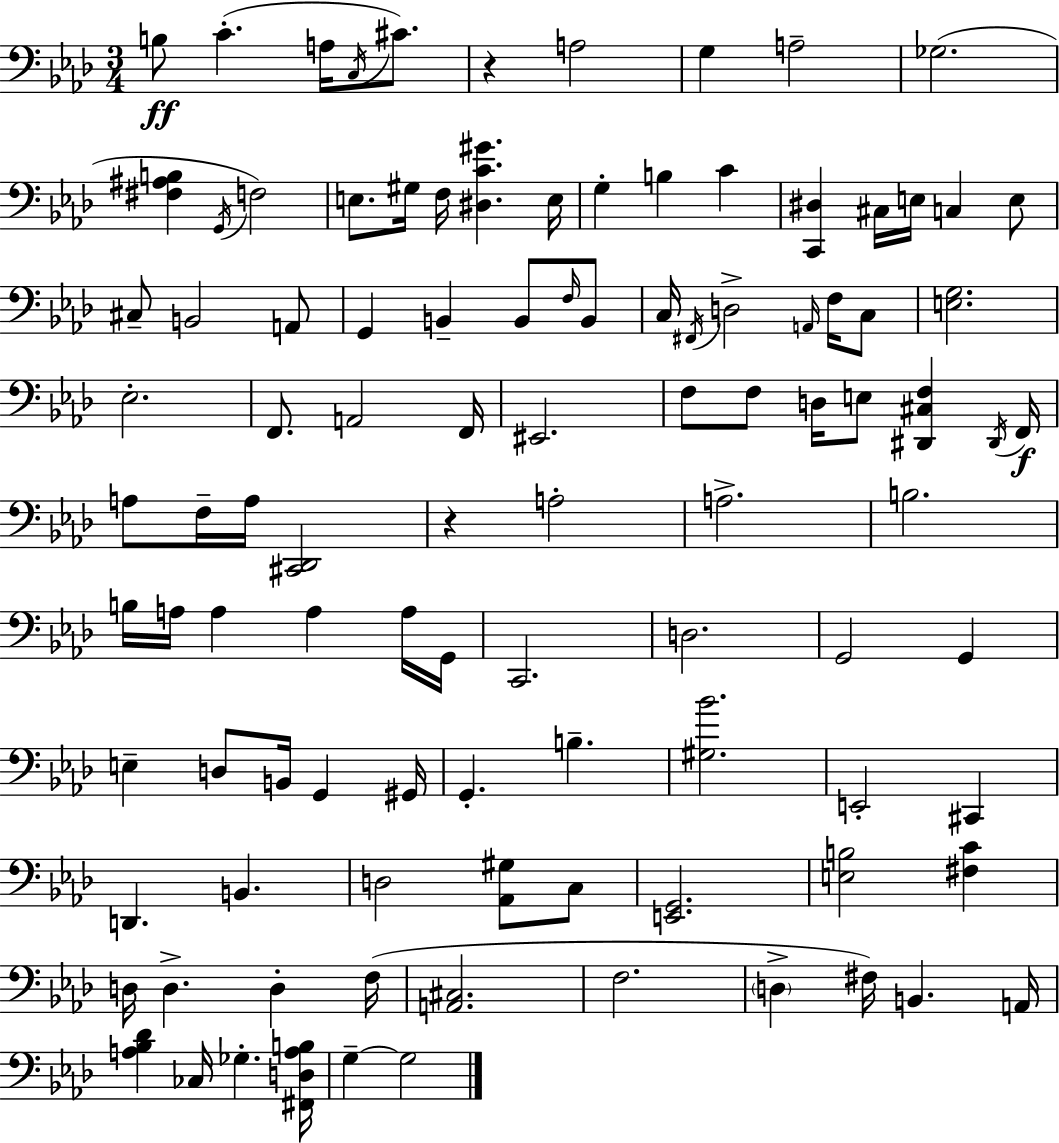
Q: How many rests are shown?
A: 2